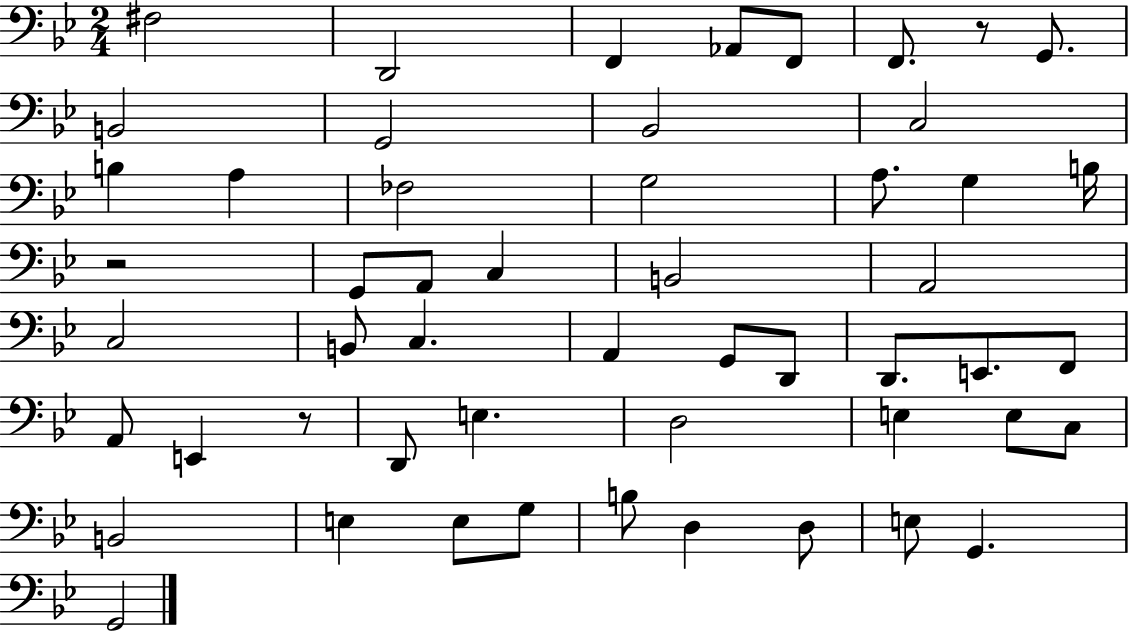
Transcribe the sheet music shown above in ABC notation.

X:1
T:
M:2/4
L:1/8
K:Bb clef=bass
^F,4 | D,,4 | F,,2 _A,, F,, | F,,3/2 z G,,3/2 |
=B,,4 | G,,4 | B,,4 | C,4 |
=B,2 A,2 | _F,4 | G,4 | A,3/2 G,2 =B,/2 |
z4 | G,, A,, C,2 | =B,,4 | A,,4 |
C,4 | =B,, C,3 | A,,2 G,, D,, | D,,3/2 =E,,3/2 F,, |
A,, =E,,2 z | D,, =E,3 | D,4 | =E,2 =E, C, |
=B,,4 | =E,2 =E, G, | =B, D,2 D, | =E, G,,3 |
G,,4 |]